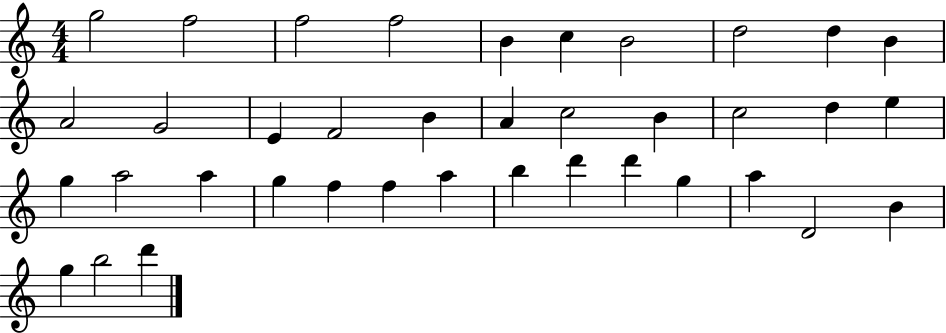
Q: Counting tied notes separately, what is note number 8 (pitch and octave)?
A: D5